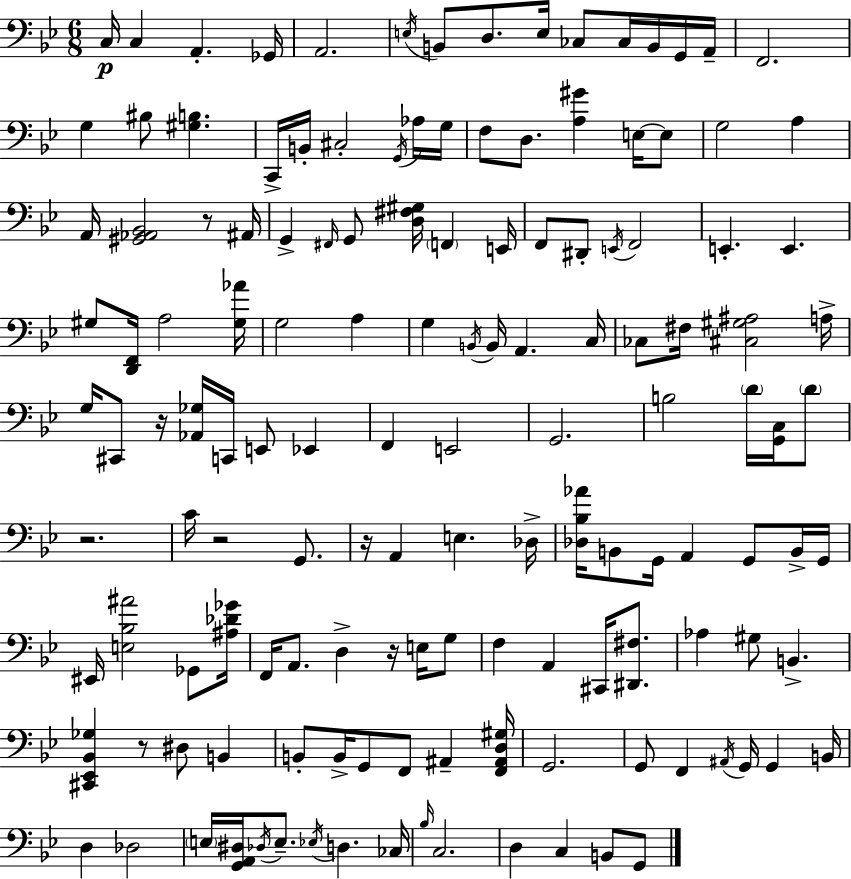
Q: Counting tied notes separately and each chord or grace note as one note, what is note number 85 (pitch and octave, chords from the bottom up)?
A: B2